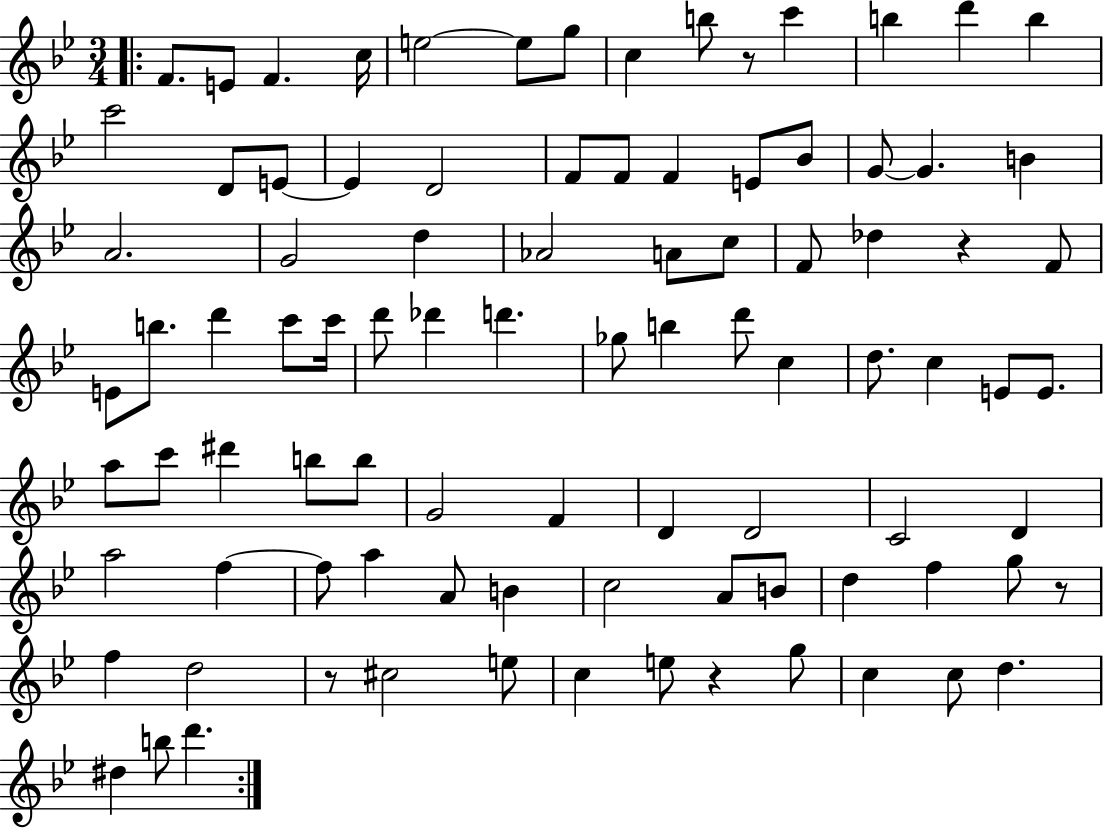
{
  \clef treble
  \numericTimeSignature
  \time 3/4
  \key bes \major
  \repeat volta 2 { \bar ".|:" f'8. e'8 f'4. c''16 | e''2~ e''8 g''8 | c''4 b''8 r8 c'''4 | b''4 d'''4 b''4 | \break c'''2 d'8 e'8~ | e'4 d'2 | f'8 f'8 f'4 e'8 bes'8 | g'8~ g'4. b'4 | \break a'2. | g'2 d''4 | aes'2 a'8 c''8 | f'8 des''4 r4 f'8 | \break e'8 b''8. d'''4 c'''8 c'''16 | d'''8 des'''4 d'''4. | ges''8 b''4 d'''8 c''4 | d''8. c''4 e'8 e'8. | \break a''8 c'''8 dis'''4 b''8 b''8 | g'2 f'4 | d'4 d'2 | c'2 d'4 | \break a''2 f''4~ | f''8 a''4 a'8 b'4 | c''2 a'8 b'8 | d''4 f''4 g''8 r8 | \break f''4 d''2 | r8 cis''2 e''8 | c''4 e''8 r4 g''8 | c''4 c''8 d''4. | \break dis''4 b''8 d'''4. | }
}